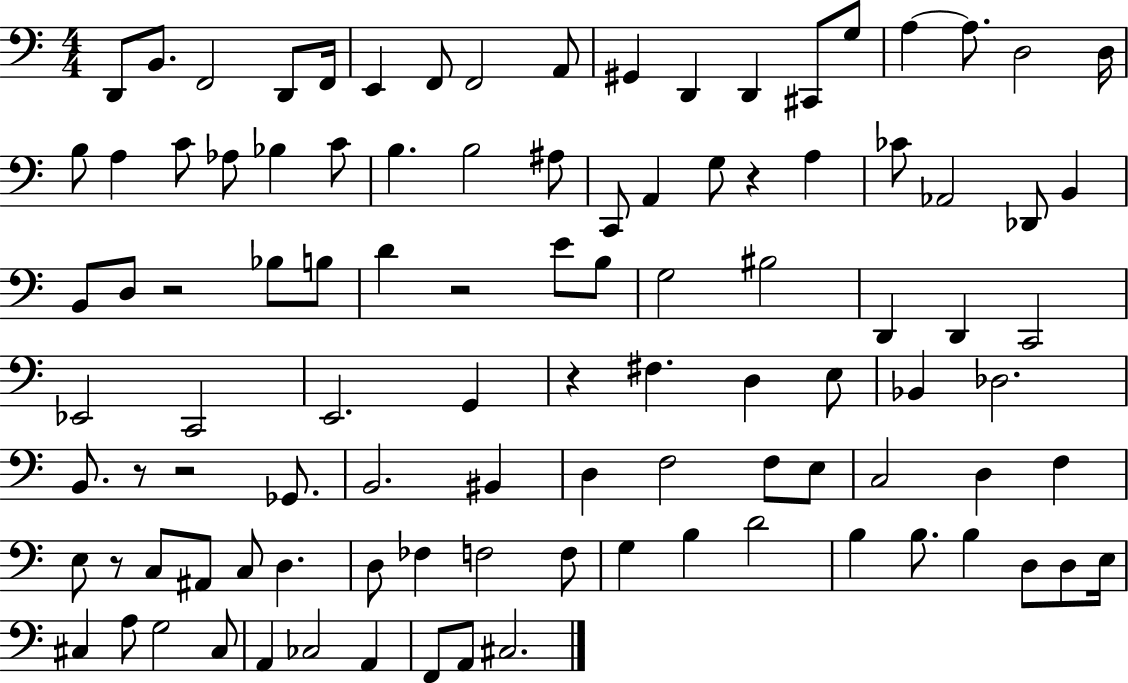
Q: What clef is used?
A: bass